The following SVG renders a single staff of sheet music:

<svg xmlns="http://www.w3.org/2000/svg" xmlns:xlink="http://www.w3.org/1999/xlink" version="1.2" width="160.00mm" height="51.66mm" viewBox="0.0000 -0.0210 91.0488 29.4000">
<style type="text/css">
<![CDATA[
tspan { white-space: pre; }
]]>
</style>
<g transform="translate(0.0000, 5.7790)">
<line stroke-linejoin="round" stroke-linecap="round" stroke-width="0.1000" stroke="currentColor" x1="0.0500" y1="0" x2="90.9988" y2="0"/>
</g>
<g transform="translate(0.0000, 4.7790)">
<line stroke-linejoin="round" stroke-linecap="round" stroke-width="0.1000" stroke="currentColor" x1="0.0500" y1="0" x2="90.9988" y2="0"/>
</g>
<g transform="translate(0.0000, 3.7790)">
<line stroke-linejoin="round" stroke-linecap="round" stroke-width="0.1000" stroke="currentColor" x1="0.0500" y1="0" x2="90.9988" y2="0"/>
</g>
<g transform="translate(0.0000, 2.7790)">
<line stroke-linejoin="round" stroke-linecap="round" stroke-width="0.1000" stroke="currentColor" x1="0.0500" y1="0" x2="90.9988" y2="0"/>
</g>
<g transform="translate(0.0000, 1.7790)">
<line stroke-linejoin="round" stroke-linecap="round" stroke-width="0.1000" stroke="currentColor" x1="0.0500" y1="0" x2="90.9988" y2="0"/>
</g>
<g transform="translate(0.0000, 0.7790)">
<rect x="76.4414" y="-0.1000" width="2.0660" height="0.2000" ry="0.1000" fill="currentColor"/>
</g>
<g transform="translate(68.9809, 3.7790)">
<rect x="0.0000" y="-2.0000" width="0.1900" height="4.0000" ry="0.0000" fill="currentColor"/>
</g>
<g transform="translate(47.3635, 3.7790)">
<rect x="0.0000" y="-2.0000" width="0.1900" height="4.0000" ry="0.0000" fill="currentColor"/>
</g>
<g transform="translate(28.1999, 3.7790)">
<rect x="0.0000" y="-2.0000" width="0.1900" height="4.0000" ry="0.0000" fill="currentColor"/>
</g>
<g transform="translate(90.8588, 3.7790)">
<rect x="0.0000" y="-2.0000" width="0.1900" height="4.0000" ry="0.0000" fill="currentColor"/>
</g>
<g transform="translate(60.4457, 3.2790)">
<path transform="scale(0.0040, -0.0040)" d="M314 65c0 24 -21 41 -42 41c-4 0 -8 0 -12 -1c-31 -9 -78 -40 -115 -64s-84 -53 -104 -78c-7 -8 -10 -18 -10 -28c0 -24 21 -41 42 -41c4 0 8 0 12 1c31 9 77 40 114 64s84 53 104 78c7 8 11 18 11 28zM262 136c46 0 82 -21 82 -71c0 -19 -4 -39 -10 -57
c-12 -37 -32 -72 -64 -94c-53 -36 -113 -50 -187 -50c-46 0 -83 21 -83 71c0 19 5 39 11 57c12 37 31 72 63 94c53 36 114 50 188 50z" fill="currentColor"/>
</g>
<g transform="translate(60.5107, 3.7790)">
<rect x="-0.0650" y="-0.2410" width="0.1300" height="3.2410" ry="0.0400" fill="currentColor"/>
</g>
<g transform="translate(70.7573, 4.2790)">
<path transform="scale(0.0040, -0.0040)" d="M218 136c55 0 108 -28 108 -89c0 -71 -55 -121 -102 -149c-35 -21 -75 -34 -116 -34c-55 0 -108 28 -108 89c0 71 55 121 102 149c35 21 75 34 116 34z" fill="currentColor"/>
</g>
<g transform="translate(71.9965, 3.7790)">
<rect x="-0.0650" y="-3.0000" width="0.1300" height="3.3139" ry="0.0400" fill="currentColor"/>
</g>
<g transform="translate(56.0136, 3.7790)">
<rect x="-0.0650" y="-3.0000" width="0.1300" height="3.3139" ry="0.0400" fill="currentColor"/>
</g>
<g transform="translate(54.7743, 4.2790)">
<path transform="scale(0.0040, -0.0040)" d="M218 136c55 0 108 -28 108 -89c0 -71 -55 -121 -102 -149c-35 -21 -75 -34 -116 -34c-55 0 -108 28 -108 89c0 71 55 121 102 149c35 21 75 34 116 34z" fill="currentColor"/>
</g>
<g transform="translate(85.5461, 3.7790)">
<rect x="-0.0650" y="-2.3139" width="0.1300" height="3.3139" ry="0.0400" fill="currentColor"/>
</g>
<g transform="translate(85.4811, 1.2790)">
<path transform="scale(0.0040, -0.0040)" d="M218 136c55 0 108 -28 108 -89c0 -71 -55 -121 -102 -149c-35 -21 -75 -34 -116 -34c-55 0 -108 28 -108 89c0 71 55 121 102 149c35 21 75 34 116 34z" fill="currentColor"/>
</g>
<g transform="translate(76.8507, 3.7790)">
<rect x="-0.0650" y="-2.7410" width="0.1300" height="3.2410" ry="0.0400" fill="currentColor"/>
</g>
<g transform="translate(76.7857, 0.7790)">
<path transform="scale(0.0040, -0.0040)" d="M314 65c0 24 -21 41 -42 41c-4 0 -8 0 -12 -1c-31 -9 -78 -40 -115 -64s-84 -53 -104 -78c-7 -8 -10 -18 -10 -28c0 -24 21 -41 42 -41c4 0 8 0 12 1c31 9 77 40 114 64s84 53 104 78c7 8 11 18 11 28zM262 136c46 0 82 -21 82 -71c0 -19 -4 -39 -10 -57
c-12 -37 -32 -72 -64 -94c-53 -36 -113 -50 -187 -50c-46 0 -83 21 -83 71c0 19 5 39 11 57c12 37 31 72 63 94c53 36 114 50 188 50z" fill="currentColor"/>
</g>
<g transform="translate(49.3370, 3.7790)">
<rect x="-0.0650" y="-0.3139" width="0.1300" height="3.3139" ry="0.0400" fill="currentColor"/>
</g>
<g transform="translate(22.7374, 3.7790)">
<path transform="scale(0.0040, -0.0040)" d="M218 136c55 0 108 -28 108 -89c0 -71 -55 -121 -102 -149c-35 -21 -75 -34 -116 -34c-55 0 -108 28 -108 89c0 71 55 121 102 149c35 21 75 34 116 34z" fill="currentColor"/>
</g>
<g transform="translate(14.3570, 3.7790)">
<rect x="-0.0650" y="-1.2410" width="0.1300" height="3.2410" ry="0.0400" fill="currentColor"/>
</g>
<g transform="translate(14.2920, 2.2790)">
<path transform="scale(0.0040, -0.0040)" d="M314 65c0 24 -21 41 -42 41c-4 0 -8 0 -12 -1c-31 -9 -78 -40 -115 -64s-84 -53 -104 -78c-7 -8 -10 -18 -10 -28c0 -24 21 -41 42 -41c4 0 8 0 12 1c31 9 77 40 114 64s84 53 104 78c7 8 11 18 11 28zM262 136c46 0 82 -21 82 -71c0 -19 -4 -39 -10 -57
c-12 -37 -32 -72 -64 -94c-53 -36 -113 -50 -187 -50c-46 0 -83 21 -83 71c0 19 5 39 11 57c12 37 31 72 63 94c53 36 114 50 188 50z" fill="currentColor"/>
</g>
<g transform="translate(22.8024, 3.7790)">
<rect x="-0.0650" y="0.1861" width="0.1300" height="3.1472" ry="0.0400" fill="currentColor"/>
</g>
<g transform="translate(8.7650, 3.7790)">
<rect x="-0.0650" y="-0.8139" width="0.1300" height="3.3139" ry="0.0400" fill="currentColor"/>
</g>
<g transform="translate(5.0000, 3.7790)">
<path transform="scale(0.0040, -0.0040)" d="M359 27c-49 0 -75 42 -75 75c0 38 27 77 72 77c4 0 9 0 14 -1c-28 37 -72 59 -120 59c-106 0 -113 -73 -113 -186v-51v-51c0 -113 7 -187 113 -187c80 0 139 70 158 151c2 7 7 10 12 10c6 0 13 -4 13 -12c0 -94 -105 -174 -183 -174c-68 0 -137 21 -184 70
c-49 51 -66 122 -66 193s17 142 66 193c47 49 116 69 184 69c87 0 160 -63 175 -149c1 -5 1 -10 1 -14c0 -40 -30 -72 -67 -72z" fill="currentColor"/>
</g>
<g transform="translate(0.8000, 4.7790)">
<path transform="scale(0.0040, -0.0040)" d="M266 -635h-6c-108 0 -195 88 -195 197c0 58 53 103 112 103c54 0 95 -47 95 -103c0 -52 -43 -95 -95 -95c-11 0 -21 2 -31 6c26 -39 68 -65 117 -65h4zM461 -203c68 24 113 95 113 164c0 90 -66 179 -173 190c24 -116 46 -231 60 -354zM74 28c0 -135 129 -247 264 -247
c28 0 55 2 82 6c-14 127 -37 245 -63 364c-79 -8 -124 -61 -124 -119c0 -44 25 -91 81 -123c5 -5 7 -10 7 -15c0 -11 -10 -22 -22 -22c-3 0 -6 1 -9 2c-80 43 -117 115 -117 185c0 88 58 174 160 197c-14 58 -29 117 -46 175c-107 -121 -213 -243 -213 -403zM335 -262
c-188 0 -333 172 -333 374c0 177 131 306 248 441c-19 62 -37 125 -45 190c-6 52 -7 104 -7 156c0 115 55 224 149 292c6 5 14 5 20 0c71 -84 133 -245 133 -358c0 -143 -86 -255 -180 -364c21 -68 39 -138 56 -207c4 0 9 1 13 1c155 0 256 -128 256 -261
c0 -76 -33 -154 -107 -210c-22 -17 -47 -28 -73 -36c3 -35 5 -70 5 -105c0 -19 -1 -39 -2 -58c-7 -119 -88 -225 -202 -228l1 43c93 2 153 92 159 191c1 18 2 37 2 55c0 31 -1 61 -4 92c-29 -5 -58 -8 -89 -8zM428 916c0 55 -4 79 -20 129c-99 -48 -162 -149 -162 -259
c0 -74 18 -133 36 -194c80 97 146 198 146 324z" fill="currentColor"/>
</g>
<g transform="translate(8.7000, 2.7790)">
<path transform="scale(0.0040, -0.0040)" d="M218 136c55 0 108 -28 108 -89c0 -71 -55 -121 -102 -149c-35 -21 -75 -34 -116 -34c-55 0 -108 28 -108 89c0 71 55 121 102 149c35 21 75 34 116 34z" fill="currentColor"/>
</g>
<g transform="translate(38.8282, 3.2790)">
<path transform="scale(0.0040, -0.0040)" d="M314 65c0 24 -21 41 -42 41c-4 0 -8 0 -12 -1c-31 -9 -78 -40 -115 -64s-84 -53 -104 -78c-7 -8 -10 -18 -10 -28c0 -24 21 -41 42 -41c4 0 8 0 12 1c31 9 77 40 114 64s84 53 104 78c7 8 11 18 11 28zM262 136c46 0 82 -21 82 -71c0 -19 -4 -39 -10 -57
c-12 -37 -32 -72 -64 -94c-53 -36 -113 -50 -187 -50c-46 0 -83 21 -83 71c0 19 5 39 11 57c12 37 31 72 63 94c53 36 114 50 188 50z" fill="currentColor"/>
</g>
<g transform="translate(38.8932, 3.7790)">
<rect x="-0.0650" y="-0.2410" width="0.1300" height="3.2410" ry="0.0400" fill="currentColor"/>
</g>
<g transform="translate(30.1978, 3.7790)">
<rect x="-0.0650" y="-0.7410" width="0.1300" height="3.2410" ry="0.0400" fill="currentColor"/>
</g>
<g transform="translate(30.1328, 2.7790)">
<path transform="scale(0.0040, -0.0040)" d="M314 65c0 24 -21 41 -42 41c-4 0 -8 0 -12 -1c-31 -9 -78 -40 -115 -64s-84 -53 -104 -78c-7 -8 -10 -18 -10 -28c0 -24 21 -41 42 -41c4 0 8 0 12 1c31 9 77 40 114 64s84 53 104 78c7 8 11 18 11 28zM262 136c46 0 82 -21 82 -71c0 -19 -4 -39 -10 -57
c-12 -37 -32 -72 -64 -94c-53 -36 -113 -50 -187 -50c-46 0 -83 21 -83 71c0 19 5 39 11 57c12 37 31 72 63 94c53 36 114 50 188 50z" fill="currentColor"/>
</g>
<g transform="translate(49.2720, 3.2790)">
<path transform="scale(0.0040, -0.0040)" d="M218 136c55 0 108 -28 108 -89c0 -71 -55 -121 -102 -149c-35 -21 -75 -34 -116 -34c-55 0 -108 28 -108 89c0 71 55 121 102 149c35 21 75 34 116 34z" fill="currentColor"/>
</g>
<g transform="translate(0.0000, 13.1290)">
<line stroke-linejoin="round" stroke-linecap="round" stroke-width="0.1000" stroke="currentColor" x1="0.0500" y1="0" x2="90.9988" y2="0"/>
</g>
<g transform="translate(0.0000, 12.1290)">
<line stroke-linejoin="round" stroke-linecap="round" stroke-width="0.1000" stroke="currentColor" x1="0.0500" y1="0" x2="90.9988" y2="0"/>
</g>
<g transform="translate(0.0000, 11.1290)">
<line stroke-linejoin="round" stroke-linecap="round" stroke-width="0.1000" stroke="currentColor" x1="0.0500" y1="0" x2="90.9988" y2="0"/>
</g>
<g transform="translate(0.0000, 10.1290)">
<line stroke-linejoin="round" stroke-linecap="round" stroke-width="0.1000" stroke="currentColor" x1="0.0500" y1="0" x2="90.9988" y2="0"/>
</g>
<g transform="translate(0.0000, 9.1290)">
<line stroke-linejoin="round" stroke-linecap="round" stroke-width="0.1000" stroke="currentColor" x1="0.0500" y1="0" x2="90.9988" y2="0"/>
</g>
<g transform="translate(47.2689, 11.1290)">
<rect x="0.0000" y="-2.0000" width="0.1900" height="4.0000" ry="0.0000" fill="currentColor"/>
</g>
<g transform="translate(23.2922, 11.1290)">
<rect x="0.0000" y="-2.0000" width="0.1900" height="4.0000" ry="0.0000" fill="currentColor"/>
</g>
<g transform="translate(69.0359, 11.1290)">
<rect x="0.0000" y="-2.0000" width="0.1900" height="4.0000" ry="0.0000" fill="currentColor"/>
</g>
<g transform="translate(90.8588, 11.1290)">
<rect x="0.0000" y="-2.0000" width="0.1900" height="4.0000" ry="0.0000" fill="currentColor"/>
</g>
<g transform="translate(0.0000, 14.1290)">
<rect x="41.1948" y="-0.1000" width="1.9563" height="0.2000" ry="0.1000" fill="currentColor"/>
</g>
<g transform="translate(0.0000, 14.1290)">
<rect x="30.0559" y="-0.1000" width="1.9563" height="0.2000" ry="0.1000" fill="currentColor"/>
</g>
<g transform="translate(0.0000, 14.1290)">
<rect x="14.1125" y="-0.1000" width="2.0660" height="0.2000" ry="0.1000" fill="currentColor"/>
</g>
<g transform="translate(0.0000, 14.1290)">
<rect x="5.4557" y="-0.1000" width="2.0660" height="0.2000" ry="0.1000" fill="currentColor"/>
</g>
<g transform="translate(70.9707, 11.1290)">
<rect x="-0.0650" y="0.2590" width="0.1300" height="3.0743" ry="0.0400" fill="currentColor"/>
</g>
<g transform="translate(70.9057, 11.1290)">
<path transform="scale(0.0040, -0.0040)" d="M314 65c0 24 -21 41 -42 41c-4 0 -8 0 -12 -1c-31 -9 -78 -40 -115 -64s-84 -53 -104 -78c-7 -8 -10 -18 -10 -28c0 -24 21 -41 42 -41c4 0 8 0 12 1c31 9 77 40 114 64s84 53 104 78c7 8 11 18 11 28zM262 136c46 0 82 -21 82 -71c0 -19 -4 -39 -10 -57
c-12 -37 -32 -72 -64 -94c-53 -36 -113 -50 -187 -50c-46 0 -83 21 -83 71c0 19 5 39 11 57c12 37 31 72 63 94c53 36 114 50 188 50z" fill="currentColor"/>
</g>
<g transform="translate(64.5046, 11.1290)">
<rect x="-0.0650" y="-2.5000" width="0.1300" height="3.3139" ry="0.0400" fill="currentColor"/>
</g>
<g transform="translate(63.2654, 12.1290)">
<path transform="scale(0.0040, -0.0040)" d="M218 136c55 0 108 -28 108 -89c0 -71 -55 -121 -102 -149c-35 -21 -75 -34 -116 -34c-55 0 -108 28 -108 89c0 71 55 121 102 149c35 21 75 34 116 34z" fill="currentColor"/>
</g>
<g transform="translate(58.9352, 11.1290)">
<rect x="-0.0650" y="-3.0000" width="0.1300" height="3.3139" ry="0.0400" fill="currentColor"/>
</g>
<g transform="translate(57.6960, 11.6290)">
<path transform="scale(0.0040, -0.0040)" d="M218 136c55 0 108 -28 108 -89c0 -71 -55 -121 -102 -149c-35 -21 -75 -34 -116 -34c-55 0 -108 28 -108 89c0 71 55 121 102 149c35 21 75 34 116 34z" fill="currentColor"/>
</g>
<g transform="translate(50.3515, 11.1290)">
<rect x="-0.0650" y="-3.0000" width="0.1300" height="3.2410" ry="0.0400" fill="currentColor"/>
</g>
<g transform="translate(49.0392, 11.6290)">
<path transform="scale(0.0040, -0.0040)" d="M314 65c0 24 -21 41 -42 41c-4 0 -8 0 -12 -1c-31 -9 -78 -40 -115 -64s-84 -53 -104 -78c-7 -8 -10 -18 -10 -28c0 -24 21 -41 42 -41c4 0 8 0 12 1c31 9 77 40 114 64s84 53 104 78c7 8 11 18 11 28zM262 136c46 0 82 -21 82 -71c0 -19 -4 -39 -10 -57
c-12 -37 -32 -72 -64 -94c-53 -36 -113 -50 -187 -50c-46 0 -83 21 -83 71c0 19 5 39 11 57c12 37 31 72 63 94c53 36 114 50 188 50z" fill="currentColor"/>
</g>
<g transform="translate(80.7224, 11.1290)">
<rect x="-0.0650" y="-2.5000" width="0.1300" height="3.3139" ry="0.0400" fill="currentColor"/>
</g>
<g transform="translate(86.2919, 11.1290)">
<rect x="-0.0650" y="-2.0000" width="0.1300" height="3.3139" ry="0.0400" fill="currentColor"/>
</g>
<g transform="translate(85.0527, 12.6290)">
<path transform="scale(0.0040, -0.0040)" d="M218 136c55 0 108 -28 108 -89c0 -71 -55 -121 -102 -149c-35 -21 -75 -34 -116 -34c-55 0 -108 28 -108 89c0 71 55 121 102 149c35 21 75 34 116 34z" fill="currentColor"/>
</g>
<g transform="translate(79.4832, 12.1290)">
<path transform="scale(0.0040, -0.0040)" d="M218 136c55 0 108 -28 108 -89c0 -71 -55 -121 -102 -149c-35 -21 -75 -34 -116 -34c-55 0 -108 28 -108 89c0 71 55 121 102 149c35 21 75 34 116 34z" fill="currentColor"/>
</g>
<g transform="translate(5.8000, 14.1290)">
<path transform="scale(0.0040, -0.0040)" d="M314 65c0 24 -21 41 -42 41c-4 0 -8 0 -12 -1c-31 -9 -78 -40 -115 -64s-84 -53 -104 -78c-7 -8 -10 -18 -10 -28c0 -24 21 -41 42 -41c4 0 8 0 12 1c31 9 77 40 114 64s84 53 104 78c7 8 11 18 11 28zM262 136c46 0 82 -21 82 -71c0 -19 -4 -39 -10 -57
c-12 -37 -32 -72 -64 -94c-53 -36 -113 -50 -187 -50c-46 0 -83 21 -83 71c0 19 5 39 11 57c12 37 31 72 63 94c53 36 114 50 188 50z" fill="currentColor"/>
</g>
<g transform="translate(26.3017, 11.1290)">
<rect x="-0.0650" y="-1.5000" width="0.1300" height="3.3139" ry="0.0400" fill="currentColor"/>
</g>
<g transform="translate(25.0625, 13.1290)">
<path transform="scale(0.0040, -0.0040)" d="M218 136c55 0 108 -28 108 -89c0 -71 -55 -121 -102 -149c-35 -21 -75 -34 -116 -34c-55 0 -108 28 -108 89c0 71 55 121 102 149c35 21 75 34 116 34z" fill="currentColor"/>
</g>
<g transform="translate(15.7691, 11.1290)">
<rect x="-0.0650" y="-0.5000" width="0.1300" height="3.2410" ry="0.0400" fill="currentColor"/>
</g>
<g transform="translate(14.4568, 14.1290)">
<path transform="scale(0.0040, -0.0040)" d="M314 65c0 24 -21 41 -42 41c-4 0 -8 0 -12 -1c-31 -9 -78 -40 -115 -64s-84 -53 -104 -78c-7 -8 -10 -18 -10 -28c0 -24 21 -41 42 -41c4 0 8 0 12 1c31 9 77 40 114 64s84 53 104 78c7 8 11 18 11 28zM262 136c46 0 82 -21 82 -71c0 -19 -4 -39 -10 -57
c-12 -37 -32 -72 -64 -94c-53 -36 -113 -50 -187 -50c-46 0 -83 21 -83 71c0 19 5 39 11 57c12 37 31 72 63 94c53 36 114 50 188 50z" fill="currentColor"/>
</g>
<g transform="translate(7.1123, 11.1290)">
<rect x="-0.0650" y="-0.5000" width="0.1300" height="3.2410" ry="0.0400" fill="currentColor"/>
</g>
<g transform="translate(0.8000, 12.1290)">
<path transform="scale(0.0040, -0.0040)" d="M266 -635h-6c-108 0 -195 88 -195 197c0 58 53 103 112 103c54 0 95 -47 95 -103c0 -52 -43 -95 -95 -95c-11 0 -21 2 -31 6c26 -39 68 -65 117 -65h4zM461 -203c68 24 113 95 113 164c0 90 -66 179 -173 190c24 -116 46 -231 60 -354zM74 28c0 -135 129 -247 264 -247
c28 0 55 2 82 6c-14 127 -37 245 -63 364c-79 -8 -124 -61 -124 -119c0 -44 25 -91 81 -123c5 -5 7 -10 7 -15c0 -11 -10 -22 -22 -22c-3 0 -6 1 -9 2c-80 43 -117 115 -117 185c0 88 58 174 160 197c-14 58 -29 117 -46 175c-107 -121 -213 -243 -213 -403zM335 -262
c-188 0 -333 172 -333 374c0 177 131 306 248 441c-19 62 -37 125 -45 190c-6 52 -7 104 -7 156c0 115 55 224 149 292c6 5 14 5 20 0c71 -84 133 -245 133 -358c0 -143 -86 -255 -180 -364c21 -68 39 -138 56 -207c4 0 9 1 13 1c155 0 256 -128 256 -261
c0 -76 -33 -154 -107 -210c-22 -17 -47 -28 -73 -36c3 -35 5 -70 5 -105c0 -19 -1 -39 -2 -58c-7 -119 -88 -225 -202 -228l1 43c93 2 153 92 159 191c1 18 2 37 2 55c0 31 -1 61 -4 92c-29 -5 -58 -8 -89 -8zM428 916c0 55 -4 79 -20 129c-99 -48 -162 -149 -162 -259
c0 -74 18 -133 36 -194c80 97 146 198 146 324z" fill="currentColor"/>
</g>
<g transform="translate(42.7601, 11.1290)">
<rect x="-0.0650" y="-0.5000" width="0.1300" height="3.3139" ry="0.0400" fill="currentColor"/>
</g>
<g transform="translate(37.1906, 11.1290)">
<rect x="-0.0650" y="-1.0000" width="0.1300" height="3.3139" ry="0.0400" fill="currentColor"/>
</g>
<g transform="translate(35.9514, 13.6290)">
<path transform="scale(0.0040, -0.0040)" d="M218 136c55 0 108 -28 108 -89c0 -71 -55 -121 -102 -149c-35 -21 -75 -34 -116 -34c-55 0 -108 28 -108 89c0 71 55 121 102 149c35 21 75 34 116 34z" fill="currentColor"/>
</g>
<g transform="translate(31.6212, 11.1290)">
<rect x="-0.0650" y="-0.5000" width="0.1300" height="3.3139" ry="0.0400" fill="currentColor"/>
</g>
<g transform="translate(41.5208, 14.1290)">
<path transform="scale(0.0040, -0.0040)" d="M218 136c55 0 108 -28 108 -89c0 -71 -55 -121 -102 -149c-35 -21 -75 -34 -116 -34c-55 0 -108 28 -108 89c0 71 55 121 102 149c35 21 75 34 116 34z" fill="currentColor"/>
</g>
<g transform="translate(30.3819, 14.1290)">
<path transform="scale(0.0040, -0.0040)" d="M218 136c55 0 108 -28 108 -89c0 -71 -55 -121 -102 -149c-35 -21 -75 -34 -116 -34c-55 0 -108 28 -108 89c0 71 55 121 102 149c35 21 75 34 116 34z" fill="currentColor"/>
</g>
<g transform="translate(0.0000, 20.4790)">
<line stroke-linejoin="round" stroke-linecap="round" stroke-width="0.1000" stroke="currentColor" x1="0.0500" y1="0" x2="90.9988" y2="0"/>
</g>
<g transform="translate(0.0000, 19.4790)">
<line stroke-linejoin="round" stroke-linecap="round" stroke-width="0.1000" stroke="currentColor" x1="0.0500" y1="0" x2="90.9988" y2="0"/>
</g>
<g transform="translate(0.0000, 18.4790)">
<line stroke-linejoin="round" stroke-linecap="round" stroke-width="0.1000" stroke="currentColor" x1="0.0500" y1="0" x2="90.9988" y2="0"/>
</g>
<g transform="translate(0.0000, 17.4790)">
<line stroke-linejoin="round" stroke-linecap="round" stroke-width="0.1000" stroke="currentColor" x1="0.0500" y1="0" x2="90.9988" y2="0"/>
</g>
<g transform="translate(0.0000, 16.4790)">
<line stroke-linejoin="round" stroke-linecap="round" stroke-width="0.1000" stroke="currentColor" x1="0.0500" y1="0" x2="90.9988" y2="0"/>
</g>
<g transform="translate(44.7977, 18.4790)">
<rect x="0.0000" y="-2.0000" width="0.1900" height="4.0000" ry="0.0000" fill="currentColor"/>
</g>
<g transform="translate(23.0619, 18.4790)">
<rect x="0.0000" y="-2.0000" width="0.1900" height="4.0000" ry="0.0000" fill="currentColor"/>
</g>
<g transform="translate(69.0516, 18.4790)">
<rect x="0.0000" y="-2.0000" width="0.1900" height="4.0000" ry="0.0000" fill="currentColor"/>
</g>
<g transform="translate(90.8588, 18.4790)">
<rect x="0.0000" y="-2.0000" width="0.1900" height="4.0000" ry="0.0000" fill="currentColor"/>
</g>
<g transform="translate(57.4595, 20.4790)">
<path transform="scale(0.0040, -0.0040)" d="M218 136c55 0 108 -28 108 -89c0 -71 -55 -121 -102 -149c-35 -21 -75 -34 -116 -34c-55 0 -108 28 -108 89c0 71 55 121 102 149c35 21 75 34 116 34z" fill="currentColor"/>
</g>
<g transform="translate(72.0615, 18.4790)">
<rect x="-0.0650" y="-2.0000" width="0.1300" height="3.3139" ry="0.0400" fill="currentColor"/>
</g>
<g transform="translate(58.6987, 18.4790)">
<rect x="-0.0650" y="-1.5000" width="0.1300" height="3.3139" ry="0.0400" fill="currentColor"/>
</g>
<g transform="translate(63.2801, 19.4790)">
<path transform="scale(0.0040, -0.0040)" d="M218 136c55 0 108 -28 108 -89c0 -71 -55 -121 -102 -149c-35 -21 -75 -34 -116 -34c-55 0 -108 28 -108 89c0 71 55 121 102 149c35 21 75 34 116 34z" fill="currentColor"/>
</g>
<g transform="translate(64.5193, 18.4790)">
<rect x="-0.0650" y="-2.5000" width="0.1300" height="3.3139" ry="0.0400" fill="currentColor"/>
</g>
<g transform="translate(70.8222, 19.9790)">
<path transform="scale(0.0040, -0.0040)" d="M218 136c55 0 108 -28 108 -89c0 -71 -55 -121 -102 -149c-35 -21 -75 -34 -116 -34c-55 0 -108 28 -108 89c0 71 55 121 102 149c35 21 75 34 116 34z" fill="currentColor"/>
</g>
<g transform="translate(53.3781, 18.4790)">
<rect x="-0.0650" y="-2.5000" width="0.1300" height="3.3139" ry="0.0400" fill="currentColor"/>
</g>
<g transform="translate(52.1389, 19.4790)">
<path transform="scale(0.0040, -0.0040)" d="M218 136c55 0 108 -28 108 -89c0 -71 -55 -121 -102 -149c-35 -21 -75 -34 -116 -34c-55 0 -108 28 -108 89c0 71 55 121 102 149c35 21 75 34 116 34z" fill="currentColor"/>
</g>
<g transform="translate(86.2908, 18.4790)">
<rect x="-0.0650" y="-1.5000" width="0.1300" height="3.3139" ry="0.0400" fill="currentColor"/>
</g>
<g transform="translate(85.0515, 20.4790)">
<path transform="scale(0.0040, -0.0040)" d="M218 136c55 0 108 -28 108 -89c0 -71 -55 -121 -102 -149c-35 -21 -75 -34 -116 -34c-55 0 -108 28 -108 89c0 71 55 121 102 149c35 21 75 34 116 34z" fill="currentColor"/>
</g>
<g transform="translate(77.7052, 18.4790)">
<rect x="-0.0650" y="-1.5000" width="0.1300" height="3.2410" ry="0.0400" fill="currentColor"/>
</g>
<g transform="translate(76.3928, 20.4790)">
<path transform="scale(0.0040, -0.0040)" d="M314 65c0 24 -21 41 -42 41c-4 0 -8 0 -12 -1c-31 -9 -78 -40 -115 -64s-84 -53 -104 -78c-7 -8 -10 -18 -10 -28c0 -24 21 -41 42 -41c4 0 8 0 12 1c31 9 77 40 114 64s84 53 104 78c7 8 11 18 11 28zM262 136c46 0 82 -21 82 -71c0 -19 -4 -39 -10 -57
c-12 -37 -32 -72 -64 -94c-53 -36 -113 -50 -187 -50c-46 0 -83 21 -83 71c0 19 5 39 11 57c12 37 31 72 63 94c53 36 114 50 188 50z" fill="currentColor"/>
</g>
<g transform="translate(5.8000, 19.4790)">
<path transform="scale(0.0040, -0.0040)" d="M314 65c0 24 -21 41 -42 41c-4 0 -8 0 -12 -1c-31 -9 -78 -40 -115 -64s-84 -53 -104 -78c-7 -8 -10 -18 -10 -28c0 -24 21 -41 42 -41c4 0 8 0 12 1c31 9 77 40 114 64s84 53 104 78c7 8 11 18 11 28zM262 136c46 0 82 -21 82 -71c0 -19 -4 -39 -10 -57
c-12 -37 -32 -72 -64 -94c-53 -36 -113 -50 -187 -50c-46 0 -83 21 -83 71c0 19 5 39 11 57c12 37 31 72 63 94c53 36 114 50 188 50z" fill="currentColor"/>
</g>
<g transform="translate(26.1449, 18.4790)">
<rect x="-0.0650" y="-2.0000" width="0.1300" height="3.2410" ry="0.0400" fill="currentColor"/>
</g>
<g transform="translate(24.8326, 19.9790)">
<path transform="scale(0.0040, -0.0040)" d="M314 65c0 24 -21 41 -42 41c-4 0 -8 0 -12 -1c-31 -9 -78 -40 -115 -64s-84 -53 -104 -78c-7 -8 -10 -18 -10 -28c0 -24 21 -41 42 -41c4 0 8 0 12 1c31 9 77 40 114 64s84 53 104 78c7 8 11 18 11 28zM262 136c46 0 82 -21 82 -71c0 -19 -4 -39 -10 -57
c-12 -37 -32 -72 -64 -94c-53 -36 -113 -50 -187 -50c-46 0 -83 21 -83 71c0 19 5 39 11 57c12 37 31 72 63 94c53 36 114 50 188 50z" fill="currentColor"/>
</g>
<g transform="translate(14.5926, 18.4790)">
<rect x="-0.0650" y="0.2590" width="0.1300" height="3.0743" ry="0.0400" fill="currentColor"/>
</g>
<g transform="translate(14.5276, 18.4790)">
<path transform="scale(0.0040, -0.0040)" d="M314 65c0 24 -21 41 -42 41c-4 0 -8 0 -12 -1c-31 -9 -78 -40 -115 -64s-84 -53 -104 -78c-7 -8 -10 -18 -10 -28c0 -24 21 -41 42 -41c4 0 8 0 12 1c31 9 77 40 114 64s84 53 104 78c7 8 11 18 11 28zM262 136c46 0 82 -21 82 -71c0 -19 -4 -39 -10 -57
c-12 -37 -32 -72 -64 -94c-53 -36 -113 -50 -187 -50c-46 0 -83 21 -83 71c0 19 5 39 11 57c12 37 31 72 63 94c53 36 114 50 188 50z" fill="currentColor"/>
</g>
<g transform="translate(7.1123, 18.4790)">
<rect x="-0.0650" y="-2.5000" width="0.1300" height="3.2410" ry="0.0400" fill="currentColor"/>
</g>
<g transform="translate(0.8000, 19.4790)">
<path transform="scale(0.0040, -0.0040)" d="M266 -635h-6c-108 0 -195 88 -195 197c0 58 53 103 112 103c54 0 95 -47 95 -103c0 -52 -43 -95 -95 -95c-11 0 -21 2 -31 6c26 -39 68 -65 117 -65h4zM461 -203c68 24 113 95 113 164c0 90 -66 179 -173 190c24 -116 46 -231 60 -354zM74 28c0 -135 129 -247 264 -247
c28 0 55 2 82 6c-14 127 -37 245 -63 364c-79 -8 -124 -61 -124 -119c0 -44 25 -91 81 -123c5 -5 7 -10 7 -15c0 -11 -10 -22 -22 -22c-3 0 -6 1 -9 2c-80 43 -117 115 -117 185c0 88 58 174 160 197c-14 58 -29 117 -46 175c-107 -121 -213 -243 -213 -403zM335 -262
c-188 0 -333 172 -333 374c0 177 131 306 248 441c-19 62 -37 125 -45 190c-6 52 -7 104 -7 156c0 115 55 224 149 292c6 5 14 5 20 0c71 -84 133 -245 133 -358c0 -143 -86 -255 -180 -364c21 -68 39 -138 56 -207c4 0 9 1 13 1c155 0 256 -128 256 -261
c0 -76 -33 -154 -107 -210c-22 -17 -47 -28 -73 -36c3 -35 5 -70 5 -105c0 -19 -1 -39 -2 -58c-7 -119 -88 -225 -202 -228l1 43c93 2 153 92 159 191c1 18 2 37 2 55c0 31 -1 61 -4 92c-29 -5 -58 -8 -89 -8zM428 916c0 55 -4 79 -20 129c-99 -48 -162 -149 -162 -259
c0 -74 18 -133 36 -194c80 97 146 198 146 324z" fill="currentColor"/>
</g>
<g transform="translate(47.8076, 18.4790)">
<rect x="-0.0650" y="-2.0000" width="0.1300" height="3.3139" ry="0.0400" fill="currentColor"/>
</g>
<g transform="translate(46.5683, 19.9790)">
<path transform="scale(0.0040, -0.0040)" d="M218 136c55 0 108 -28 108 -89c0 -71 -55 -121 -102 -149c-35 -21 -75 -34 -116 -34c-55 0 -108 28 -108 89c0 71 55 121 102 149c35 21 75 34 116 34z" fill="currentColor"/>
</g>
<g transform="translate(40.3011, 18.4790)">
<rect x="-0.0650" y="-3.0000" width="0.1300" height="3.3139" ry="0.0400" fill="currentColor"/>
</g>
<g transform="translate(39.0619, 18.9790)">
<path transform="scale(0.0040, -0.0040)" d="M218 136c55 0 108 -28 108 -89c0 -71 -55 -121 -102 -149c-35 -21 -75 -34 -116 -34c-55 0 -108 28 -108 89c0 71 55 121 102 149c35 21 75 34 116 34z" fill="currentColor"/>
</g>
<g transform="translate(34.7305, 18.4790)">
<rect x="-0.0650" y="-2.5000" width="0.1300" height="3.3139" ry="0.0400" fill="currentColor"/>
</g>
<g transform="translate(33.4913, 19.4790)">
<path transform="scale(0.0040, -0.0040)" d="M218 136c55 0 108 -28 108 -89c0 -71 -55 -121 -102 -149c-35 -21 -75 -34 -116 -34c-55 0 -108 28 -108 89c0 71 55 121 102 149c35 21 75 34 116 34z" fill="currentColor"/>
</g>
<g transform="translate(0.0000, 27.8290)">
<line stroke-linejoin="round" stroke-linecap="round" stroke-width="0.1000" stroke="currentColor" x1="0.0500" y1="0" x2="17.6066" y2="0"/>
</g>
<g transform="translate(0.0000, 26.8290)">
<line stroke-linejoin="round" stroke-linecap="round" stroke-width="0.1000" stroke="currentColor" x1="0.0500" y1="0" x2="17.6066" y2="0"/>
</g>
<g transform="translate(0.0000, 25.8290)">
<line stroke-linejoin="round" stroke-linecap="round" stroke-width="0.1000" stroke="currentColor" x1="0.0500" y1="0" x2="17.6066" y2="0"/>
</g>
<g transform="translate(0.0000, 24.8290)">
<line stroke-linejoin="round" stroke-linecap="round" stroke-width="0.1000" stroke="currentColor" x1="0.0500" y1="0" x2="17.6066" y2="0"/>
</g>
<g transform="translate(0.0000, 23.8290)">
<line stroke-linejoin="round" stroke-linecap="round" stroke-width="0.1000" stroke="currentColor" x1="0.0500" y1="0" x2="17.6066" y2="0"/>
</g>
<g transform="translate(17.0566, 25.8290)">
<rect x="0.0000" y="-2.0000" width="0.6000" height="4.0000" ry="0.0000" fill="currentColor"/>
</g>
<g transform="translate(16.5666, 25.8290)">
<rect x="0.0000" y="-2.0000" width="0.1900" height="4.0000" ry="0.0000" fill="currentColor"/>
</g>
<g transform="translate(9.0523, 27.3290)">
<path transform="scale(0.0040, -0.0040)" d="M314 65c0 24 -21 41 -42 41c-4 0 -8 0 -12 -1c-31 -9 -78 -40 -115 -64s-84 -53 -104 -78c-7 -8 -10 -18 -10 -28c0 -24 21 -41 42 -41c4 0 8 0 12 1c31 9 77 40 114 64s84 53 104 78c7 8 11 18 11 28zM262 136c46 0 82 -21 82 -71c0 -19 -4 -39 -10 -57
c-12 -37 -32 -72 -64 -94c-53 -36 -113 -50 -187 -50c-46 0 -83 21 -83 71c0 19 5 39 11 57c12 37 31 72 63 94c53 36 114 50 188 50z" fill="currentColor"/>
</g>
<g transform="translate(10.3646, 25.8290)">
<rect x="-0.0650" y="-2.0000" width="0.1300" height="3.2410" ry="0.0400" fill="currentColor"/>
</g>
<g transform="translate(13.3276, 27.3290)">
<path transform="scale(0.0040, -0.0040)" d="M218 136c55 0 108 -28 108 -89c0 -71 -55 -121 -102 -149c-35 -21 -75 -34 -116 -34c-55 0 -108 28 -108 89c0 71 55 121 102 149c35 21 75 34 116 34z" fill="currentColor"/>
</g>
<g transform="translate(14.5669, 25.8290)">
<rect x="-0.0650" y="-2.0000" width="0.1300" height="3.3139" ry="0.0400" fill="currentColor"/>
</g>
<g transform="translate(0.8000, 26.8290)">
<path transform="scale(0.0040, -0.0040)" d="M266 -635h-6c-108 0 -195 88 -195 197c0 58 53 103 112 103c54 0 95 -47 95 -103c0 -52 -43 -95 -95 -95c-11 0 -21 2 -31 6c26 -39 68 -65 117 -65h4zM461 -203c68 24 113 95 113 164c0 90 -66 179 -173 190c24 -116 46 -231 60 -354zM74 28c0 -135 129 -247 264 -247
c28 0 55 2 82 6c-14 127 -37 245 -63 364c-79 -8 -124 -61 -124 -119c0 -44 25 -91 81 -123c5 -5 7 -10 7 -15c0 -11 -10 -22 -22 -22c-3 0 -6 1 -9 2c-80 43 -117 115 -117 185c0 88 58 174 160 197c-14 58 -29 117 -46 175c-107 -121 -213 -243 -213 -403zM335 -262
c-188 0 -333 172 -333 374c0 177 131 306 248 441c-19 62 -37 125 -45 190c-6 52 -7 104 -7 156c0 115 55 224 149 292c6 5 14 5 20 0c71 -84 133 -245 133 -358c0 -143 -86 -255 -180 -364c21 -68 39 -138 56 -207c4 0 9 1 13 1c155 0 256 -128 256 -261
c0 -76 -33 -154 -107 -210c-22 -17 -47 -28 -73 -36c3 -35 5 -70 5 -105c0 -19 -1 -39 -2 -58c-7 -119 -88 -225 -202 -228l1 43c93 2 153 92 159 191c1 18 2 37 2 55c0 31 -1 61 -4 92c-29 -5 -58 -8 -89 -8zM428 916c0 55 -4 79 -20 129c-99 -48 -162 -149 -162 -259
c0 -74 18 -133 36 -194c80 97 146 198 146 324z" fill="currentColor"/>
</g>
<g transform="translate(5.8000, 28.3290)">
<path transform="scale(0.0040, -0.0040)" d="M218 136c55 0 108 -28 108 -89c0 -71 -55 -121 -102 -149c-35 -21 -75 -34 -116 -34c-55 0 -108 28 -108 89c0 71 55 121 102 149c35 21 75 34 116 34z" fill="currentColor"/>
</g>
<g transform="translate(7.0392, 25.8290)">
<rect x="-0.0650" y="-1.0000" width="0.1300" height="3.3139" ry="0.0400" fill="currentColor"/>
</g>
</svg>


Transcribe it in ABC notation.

X:1
T:
M:C
L:1/8
K:C
d2 e4 B2 | d4 c4 | c2 A2 c4 | A2 a4 g2 |
C4 C4 | E2 C2 D2 C2 | A4 A2 G2 | B4 G2 F2 |
G4 B4 | F4 G2 A2 | F2 G2 E2 G2 | F2 E4 E2 |
D2 F4 F2 |]